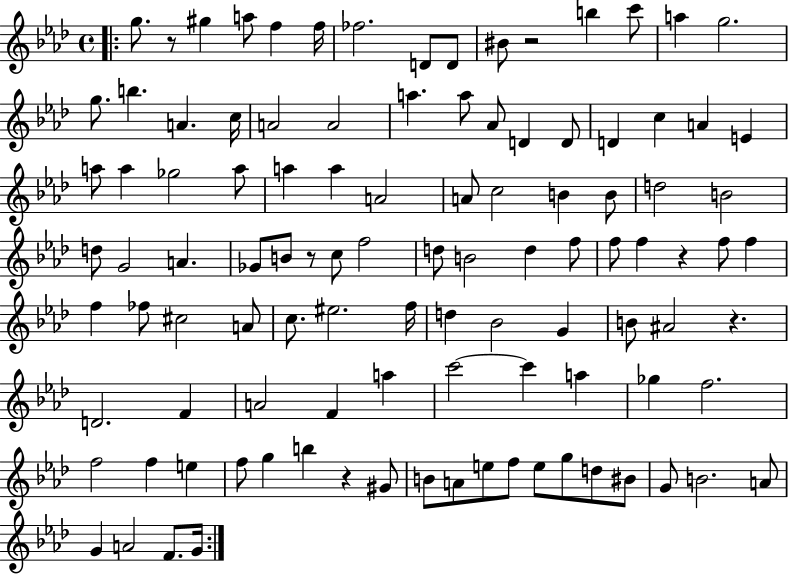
G5/e. R/e G#5/q A5/e F5/q F5/s Fb5/h. D4/e D4/e B#4/e R/h B5/q C6/e A5/q G5/h. G5/e. B5/q. A4/q. C5/s A4/h A4/h A5/q. A5/e Ab4/e D4/q D4/e D4/q C5/q A4/q E4/q A5/e A5/q Gb5/h A5/e A5/q A5/q A4/h A4/e C5/h B4/q B4/e D5/h B4/h D5/e G4/h A4/q. Gb4/e B4/e R/e C5/e F5/h D5/e B4/h D5/q F5/e F5/e F5/q R/q F5/e F5/q F5/q Fb5/e C#5/h A4/e C5/e. E#5/h. F5/s D5/q Bb4/h G4/q B4/e A#4/h R/q. D4/h. F4/q A4/h F4/q A5/q C6/h C6/q A5/q Gb5/q F5/h. F5/h F5/q E5/q F5/e G5/q B5/q R/q G#4/e B4/e A4/e E5/e F5/e E5/e G5/e D5/e B#4/e G4/e B4/h. A4/e G4/q A4/h F4/e. G4/s